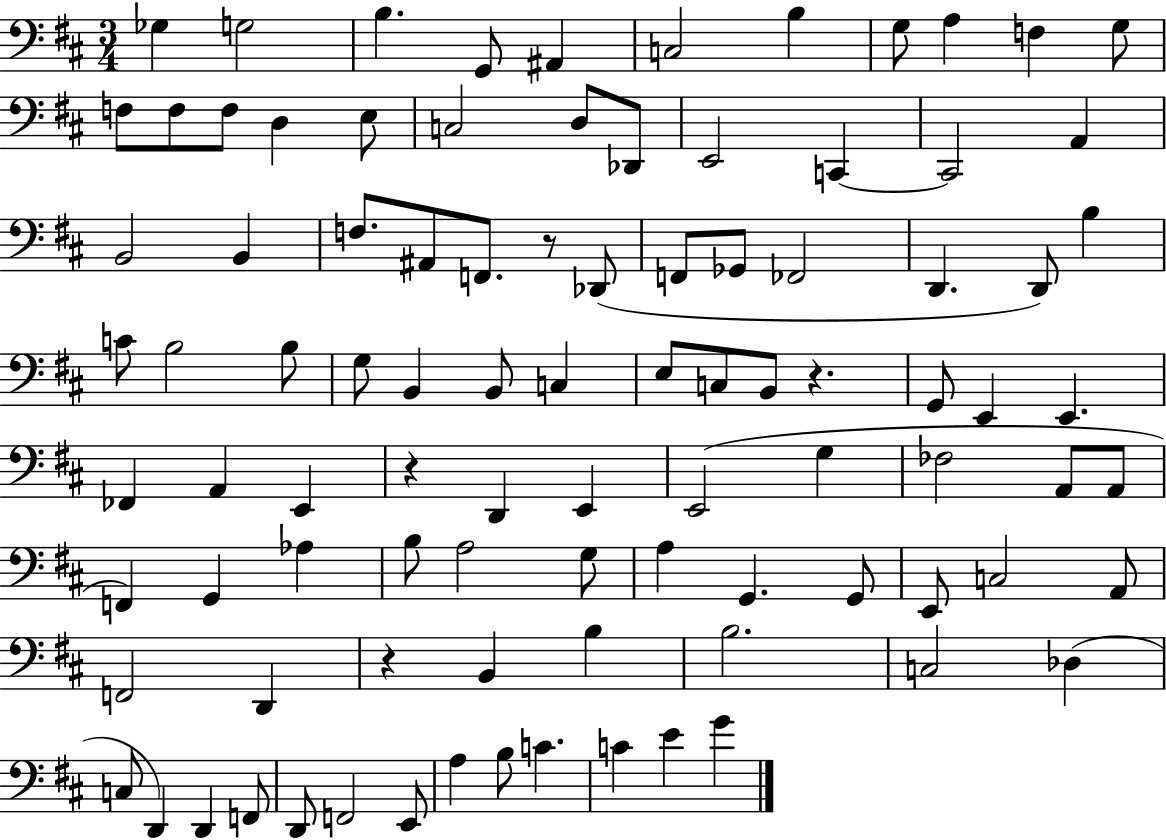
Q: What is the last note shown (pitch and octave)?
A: G4